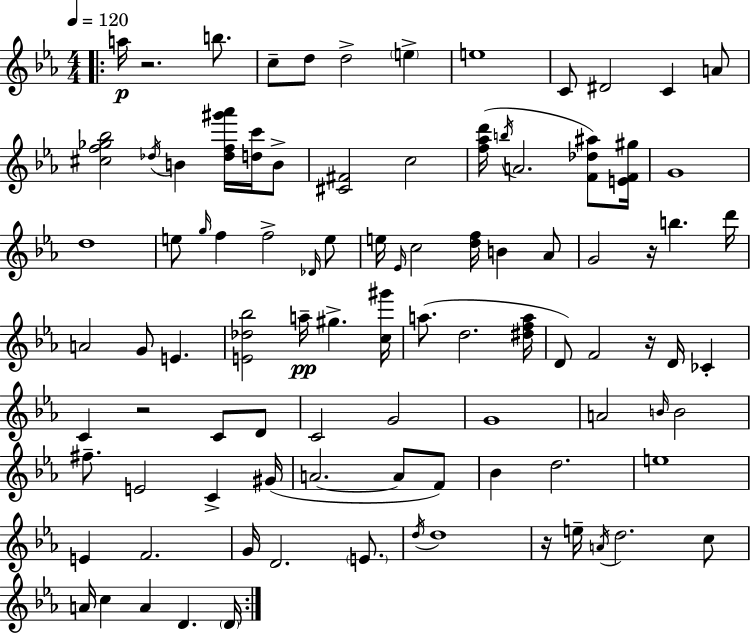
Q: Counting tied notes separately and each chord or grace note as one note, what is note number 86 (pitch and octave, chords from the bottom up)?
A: A4